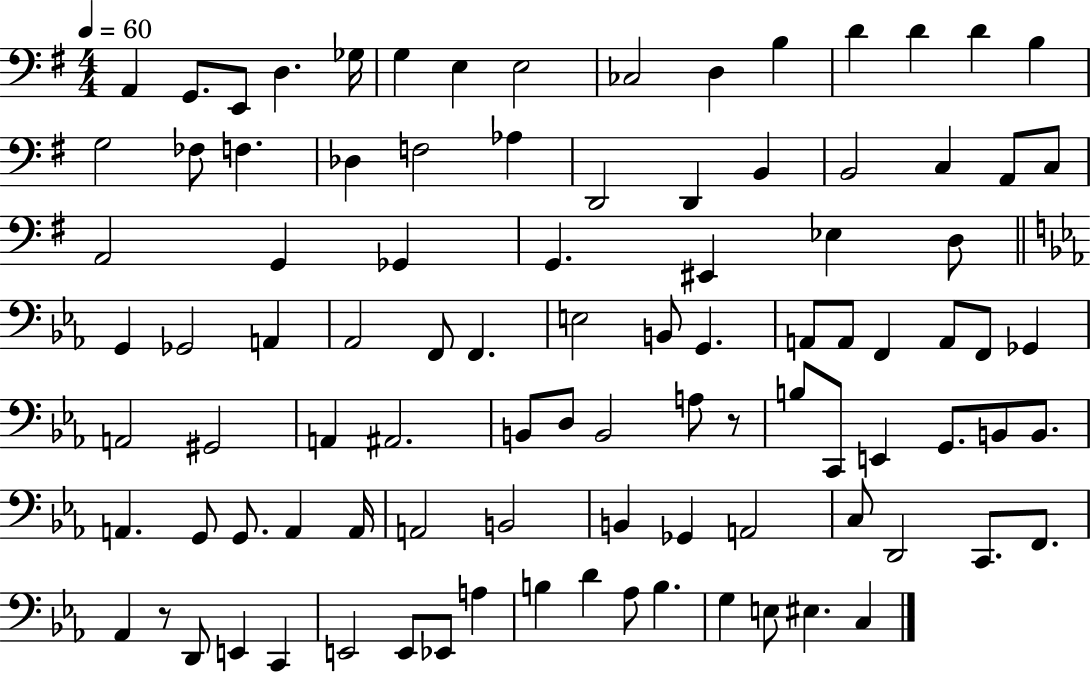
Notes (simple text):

A2/q G2/e. E2/e D3/q. Gb3/s G3/q E3/q E3/h Cb3/h D3/q B3/q D4/q D4/q D4/q B3/q G3/h Fb3/e F3/q. Db3/q F3/h Ab3/q D2/h D2/q B2/q B2/h C3/q A2/e C3/e A2/h G2/q Gb2/q G2/q. E#2/q Eb3/q D3/e G2/q Gb2/h A2/q Ab2/h F2/e F2/q. E3/h B2/e G2/q. A2/e A2/e F2/q A2/e F2/e Gb2/q A2/h G#2/h A2/q A#2/h. B2/e D3/e B2/h A3/e R/e B3/e C2/e E2/q G2/e. B2/e B2/e. A2/q. G2/e G2/e. A2/q A2/s A2/h B2/h B2/q Gb2/q A2/h C3/e D2/h C2/e. F2/e. Ab2/q R/e D2/e E2/q C2/q E2/h E2/e Eb2/e A3/q B3/q D4/q Ab3/e B3/q. G3/q E3/e E#3/q. C3/q